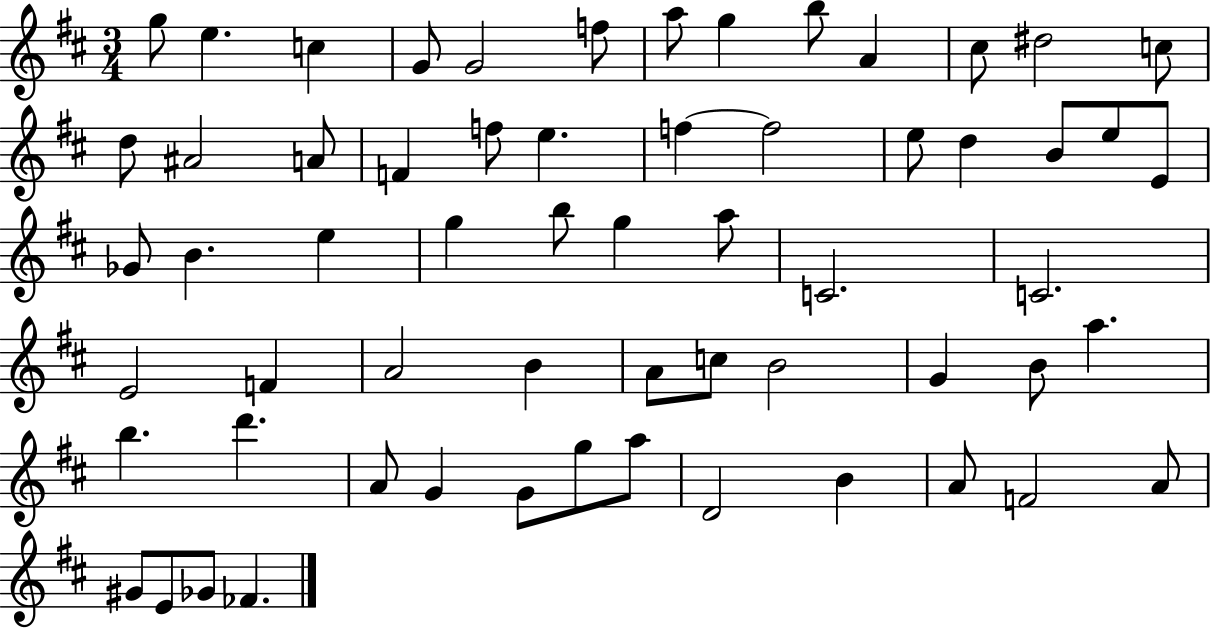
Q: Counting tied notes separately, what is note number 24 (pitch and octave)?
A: B4